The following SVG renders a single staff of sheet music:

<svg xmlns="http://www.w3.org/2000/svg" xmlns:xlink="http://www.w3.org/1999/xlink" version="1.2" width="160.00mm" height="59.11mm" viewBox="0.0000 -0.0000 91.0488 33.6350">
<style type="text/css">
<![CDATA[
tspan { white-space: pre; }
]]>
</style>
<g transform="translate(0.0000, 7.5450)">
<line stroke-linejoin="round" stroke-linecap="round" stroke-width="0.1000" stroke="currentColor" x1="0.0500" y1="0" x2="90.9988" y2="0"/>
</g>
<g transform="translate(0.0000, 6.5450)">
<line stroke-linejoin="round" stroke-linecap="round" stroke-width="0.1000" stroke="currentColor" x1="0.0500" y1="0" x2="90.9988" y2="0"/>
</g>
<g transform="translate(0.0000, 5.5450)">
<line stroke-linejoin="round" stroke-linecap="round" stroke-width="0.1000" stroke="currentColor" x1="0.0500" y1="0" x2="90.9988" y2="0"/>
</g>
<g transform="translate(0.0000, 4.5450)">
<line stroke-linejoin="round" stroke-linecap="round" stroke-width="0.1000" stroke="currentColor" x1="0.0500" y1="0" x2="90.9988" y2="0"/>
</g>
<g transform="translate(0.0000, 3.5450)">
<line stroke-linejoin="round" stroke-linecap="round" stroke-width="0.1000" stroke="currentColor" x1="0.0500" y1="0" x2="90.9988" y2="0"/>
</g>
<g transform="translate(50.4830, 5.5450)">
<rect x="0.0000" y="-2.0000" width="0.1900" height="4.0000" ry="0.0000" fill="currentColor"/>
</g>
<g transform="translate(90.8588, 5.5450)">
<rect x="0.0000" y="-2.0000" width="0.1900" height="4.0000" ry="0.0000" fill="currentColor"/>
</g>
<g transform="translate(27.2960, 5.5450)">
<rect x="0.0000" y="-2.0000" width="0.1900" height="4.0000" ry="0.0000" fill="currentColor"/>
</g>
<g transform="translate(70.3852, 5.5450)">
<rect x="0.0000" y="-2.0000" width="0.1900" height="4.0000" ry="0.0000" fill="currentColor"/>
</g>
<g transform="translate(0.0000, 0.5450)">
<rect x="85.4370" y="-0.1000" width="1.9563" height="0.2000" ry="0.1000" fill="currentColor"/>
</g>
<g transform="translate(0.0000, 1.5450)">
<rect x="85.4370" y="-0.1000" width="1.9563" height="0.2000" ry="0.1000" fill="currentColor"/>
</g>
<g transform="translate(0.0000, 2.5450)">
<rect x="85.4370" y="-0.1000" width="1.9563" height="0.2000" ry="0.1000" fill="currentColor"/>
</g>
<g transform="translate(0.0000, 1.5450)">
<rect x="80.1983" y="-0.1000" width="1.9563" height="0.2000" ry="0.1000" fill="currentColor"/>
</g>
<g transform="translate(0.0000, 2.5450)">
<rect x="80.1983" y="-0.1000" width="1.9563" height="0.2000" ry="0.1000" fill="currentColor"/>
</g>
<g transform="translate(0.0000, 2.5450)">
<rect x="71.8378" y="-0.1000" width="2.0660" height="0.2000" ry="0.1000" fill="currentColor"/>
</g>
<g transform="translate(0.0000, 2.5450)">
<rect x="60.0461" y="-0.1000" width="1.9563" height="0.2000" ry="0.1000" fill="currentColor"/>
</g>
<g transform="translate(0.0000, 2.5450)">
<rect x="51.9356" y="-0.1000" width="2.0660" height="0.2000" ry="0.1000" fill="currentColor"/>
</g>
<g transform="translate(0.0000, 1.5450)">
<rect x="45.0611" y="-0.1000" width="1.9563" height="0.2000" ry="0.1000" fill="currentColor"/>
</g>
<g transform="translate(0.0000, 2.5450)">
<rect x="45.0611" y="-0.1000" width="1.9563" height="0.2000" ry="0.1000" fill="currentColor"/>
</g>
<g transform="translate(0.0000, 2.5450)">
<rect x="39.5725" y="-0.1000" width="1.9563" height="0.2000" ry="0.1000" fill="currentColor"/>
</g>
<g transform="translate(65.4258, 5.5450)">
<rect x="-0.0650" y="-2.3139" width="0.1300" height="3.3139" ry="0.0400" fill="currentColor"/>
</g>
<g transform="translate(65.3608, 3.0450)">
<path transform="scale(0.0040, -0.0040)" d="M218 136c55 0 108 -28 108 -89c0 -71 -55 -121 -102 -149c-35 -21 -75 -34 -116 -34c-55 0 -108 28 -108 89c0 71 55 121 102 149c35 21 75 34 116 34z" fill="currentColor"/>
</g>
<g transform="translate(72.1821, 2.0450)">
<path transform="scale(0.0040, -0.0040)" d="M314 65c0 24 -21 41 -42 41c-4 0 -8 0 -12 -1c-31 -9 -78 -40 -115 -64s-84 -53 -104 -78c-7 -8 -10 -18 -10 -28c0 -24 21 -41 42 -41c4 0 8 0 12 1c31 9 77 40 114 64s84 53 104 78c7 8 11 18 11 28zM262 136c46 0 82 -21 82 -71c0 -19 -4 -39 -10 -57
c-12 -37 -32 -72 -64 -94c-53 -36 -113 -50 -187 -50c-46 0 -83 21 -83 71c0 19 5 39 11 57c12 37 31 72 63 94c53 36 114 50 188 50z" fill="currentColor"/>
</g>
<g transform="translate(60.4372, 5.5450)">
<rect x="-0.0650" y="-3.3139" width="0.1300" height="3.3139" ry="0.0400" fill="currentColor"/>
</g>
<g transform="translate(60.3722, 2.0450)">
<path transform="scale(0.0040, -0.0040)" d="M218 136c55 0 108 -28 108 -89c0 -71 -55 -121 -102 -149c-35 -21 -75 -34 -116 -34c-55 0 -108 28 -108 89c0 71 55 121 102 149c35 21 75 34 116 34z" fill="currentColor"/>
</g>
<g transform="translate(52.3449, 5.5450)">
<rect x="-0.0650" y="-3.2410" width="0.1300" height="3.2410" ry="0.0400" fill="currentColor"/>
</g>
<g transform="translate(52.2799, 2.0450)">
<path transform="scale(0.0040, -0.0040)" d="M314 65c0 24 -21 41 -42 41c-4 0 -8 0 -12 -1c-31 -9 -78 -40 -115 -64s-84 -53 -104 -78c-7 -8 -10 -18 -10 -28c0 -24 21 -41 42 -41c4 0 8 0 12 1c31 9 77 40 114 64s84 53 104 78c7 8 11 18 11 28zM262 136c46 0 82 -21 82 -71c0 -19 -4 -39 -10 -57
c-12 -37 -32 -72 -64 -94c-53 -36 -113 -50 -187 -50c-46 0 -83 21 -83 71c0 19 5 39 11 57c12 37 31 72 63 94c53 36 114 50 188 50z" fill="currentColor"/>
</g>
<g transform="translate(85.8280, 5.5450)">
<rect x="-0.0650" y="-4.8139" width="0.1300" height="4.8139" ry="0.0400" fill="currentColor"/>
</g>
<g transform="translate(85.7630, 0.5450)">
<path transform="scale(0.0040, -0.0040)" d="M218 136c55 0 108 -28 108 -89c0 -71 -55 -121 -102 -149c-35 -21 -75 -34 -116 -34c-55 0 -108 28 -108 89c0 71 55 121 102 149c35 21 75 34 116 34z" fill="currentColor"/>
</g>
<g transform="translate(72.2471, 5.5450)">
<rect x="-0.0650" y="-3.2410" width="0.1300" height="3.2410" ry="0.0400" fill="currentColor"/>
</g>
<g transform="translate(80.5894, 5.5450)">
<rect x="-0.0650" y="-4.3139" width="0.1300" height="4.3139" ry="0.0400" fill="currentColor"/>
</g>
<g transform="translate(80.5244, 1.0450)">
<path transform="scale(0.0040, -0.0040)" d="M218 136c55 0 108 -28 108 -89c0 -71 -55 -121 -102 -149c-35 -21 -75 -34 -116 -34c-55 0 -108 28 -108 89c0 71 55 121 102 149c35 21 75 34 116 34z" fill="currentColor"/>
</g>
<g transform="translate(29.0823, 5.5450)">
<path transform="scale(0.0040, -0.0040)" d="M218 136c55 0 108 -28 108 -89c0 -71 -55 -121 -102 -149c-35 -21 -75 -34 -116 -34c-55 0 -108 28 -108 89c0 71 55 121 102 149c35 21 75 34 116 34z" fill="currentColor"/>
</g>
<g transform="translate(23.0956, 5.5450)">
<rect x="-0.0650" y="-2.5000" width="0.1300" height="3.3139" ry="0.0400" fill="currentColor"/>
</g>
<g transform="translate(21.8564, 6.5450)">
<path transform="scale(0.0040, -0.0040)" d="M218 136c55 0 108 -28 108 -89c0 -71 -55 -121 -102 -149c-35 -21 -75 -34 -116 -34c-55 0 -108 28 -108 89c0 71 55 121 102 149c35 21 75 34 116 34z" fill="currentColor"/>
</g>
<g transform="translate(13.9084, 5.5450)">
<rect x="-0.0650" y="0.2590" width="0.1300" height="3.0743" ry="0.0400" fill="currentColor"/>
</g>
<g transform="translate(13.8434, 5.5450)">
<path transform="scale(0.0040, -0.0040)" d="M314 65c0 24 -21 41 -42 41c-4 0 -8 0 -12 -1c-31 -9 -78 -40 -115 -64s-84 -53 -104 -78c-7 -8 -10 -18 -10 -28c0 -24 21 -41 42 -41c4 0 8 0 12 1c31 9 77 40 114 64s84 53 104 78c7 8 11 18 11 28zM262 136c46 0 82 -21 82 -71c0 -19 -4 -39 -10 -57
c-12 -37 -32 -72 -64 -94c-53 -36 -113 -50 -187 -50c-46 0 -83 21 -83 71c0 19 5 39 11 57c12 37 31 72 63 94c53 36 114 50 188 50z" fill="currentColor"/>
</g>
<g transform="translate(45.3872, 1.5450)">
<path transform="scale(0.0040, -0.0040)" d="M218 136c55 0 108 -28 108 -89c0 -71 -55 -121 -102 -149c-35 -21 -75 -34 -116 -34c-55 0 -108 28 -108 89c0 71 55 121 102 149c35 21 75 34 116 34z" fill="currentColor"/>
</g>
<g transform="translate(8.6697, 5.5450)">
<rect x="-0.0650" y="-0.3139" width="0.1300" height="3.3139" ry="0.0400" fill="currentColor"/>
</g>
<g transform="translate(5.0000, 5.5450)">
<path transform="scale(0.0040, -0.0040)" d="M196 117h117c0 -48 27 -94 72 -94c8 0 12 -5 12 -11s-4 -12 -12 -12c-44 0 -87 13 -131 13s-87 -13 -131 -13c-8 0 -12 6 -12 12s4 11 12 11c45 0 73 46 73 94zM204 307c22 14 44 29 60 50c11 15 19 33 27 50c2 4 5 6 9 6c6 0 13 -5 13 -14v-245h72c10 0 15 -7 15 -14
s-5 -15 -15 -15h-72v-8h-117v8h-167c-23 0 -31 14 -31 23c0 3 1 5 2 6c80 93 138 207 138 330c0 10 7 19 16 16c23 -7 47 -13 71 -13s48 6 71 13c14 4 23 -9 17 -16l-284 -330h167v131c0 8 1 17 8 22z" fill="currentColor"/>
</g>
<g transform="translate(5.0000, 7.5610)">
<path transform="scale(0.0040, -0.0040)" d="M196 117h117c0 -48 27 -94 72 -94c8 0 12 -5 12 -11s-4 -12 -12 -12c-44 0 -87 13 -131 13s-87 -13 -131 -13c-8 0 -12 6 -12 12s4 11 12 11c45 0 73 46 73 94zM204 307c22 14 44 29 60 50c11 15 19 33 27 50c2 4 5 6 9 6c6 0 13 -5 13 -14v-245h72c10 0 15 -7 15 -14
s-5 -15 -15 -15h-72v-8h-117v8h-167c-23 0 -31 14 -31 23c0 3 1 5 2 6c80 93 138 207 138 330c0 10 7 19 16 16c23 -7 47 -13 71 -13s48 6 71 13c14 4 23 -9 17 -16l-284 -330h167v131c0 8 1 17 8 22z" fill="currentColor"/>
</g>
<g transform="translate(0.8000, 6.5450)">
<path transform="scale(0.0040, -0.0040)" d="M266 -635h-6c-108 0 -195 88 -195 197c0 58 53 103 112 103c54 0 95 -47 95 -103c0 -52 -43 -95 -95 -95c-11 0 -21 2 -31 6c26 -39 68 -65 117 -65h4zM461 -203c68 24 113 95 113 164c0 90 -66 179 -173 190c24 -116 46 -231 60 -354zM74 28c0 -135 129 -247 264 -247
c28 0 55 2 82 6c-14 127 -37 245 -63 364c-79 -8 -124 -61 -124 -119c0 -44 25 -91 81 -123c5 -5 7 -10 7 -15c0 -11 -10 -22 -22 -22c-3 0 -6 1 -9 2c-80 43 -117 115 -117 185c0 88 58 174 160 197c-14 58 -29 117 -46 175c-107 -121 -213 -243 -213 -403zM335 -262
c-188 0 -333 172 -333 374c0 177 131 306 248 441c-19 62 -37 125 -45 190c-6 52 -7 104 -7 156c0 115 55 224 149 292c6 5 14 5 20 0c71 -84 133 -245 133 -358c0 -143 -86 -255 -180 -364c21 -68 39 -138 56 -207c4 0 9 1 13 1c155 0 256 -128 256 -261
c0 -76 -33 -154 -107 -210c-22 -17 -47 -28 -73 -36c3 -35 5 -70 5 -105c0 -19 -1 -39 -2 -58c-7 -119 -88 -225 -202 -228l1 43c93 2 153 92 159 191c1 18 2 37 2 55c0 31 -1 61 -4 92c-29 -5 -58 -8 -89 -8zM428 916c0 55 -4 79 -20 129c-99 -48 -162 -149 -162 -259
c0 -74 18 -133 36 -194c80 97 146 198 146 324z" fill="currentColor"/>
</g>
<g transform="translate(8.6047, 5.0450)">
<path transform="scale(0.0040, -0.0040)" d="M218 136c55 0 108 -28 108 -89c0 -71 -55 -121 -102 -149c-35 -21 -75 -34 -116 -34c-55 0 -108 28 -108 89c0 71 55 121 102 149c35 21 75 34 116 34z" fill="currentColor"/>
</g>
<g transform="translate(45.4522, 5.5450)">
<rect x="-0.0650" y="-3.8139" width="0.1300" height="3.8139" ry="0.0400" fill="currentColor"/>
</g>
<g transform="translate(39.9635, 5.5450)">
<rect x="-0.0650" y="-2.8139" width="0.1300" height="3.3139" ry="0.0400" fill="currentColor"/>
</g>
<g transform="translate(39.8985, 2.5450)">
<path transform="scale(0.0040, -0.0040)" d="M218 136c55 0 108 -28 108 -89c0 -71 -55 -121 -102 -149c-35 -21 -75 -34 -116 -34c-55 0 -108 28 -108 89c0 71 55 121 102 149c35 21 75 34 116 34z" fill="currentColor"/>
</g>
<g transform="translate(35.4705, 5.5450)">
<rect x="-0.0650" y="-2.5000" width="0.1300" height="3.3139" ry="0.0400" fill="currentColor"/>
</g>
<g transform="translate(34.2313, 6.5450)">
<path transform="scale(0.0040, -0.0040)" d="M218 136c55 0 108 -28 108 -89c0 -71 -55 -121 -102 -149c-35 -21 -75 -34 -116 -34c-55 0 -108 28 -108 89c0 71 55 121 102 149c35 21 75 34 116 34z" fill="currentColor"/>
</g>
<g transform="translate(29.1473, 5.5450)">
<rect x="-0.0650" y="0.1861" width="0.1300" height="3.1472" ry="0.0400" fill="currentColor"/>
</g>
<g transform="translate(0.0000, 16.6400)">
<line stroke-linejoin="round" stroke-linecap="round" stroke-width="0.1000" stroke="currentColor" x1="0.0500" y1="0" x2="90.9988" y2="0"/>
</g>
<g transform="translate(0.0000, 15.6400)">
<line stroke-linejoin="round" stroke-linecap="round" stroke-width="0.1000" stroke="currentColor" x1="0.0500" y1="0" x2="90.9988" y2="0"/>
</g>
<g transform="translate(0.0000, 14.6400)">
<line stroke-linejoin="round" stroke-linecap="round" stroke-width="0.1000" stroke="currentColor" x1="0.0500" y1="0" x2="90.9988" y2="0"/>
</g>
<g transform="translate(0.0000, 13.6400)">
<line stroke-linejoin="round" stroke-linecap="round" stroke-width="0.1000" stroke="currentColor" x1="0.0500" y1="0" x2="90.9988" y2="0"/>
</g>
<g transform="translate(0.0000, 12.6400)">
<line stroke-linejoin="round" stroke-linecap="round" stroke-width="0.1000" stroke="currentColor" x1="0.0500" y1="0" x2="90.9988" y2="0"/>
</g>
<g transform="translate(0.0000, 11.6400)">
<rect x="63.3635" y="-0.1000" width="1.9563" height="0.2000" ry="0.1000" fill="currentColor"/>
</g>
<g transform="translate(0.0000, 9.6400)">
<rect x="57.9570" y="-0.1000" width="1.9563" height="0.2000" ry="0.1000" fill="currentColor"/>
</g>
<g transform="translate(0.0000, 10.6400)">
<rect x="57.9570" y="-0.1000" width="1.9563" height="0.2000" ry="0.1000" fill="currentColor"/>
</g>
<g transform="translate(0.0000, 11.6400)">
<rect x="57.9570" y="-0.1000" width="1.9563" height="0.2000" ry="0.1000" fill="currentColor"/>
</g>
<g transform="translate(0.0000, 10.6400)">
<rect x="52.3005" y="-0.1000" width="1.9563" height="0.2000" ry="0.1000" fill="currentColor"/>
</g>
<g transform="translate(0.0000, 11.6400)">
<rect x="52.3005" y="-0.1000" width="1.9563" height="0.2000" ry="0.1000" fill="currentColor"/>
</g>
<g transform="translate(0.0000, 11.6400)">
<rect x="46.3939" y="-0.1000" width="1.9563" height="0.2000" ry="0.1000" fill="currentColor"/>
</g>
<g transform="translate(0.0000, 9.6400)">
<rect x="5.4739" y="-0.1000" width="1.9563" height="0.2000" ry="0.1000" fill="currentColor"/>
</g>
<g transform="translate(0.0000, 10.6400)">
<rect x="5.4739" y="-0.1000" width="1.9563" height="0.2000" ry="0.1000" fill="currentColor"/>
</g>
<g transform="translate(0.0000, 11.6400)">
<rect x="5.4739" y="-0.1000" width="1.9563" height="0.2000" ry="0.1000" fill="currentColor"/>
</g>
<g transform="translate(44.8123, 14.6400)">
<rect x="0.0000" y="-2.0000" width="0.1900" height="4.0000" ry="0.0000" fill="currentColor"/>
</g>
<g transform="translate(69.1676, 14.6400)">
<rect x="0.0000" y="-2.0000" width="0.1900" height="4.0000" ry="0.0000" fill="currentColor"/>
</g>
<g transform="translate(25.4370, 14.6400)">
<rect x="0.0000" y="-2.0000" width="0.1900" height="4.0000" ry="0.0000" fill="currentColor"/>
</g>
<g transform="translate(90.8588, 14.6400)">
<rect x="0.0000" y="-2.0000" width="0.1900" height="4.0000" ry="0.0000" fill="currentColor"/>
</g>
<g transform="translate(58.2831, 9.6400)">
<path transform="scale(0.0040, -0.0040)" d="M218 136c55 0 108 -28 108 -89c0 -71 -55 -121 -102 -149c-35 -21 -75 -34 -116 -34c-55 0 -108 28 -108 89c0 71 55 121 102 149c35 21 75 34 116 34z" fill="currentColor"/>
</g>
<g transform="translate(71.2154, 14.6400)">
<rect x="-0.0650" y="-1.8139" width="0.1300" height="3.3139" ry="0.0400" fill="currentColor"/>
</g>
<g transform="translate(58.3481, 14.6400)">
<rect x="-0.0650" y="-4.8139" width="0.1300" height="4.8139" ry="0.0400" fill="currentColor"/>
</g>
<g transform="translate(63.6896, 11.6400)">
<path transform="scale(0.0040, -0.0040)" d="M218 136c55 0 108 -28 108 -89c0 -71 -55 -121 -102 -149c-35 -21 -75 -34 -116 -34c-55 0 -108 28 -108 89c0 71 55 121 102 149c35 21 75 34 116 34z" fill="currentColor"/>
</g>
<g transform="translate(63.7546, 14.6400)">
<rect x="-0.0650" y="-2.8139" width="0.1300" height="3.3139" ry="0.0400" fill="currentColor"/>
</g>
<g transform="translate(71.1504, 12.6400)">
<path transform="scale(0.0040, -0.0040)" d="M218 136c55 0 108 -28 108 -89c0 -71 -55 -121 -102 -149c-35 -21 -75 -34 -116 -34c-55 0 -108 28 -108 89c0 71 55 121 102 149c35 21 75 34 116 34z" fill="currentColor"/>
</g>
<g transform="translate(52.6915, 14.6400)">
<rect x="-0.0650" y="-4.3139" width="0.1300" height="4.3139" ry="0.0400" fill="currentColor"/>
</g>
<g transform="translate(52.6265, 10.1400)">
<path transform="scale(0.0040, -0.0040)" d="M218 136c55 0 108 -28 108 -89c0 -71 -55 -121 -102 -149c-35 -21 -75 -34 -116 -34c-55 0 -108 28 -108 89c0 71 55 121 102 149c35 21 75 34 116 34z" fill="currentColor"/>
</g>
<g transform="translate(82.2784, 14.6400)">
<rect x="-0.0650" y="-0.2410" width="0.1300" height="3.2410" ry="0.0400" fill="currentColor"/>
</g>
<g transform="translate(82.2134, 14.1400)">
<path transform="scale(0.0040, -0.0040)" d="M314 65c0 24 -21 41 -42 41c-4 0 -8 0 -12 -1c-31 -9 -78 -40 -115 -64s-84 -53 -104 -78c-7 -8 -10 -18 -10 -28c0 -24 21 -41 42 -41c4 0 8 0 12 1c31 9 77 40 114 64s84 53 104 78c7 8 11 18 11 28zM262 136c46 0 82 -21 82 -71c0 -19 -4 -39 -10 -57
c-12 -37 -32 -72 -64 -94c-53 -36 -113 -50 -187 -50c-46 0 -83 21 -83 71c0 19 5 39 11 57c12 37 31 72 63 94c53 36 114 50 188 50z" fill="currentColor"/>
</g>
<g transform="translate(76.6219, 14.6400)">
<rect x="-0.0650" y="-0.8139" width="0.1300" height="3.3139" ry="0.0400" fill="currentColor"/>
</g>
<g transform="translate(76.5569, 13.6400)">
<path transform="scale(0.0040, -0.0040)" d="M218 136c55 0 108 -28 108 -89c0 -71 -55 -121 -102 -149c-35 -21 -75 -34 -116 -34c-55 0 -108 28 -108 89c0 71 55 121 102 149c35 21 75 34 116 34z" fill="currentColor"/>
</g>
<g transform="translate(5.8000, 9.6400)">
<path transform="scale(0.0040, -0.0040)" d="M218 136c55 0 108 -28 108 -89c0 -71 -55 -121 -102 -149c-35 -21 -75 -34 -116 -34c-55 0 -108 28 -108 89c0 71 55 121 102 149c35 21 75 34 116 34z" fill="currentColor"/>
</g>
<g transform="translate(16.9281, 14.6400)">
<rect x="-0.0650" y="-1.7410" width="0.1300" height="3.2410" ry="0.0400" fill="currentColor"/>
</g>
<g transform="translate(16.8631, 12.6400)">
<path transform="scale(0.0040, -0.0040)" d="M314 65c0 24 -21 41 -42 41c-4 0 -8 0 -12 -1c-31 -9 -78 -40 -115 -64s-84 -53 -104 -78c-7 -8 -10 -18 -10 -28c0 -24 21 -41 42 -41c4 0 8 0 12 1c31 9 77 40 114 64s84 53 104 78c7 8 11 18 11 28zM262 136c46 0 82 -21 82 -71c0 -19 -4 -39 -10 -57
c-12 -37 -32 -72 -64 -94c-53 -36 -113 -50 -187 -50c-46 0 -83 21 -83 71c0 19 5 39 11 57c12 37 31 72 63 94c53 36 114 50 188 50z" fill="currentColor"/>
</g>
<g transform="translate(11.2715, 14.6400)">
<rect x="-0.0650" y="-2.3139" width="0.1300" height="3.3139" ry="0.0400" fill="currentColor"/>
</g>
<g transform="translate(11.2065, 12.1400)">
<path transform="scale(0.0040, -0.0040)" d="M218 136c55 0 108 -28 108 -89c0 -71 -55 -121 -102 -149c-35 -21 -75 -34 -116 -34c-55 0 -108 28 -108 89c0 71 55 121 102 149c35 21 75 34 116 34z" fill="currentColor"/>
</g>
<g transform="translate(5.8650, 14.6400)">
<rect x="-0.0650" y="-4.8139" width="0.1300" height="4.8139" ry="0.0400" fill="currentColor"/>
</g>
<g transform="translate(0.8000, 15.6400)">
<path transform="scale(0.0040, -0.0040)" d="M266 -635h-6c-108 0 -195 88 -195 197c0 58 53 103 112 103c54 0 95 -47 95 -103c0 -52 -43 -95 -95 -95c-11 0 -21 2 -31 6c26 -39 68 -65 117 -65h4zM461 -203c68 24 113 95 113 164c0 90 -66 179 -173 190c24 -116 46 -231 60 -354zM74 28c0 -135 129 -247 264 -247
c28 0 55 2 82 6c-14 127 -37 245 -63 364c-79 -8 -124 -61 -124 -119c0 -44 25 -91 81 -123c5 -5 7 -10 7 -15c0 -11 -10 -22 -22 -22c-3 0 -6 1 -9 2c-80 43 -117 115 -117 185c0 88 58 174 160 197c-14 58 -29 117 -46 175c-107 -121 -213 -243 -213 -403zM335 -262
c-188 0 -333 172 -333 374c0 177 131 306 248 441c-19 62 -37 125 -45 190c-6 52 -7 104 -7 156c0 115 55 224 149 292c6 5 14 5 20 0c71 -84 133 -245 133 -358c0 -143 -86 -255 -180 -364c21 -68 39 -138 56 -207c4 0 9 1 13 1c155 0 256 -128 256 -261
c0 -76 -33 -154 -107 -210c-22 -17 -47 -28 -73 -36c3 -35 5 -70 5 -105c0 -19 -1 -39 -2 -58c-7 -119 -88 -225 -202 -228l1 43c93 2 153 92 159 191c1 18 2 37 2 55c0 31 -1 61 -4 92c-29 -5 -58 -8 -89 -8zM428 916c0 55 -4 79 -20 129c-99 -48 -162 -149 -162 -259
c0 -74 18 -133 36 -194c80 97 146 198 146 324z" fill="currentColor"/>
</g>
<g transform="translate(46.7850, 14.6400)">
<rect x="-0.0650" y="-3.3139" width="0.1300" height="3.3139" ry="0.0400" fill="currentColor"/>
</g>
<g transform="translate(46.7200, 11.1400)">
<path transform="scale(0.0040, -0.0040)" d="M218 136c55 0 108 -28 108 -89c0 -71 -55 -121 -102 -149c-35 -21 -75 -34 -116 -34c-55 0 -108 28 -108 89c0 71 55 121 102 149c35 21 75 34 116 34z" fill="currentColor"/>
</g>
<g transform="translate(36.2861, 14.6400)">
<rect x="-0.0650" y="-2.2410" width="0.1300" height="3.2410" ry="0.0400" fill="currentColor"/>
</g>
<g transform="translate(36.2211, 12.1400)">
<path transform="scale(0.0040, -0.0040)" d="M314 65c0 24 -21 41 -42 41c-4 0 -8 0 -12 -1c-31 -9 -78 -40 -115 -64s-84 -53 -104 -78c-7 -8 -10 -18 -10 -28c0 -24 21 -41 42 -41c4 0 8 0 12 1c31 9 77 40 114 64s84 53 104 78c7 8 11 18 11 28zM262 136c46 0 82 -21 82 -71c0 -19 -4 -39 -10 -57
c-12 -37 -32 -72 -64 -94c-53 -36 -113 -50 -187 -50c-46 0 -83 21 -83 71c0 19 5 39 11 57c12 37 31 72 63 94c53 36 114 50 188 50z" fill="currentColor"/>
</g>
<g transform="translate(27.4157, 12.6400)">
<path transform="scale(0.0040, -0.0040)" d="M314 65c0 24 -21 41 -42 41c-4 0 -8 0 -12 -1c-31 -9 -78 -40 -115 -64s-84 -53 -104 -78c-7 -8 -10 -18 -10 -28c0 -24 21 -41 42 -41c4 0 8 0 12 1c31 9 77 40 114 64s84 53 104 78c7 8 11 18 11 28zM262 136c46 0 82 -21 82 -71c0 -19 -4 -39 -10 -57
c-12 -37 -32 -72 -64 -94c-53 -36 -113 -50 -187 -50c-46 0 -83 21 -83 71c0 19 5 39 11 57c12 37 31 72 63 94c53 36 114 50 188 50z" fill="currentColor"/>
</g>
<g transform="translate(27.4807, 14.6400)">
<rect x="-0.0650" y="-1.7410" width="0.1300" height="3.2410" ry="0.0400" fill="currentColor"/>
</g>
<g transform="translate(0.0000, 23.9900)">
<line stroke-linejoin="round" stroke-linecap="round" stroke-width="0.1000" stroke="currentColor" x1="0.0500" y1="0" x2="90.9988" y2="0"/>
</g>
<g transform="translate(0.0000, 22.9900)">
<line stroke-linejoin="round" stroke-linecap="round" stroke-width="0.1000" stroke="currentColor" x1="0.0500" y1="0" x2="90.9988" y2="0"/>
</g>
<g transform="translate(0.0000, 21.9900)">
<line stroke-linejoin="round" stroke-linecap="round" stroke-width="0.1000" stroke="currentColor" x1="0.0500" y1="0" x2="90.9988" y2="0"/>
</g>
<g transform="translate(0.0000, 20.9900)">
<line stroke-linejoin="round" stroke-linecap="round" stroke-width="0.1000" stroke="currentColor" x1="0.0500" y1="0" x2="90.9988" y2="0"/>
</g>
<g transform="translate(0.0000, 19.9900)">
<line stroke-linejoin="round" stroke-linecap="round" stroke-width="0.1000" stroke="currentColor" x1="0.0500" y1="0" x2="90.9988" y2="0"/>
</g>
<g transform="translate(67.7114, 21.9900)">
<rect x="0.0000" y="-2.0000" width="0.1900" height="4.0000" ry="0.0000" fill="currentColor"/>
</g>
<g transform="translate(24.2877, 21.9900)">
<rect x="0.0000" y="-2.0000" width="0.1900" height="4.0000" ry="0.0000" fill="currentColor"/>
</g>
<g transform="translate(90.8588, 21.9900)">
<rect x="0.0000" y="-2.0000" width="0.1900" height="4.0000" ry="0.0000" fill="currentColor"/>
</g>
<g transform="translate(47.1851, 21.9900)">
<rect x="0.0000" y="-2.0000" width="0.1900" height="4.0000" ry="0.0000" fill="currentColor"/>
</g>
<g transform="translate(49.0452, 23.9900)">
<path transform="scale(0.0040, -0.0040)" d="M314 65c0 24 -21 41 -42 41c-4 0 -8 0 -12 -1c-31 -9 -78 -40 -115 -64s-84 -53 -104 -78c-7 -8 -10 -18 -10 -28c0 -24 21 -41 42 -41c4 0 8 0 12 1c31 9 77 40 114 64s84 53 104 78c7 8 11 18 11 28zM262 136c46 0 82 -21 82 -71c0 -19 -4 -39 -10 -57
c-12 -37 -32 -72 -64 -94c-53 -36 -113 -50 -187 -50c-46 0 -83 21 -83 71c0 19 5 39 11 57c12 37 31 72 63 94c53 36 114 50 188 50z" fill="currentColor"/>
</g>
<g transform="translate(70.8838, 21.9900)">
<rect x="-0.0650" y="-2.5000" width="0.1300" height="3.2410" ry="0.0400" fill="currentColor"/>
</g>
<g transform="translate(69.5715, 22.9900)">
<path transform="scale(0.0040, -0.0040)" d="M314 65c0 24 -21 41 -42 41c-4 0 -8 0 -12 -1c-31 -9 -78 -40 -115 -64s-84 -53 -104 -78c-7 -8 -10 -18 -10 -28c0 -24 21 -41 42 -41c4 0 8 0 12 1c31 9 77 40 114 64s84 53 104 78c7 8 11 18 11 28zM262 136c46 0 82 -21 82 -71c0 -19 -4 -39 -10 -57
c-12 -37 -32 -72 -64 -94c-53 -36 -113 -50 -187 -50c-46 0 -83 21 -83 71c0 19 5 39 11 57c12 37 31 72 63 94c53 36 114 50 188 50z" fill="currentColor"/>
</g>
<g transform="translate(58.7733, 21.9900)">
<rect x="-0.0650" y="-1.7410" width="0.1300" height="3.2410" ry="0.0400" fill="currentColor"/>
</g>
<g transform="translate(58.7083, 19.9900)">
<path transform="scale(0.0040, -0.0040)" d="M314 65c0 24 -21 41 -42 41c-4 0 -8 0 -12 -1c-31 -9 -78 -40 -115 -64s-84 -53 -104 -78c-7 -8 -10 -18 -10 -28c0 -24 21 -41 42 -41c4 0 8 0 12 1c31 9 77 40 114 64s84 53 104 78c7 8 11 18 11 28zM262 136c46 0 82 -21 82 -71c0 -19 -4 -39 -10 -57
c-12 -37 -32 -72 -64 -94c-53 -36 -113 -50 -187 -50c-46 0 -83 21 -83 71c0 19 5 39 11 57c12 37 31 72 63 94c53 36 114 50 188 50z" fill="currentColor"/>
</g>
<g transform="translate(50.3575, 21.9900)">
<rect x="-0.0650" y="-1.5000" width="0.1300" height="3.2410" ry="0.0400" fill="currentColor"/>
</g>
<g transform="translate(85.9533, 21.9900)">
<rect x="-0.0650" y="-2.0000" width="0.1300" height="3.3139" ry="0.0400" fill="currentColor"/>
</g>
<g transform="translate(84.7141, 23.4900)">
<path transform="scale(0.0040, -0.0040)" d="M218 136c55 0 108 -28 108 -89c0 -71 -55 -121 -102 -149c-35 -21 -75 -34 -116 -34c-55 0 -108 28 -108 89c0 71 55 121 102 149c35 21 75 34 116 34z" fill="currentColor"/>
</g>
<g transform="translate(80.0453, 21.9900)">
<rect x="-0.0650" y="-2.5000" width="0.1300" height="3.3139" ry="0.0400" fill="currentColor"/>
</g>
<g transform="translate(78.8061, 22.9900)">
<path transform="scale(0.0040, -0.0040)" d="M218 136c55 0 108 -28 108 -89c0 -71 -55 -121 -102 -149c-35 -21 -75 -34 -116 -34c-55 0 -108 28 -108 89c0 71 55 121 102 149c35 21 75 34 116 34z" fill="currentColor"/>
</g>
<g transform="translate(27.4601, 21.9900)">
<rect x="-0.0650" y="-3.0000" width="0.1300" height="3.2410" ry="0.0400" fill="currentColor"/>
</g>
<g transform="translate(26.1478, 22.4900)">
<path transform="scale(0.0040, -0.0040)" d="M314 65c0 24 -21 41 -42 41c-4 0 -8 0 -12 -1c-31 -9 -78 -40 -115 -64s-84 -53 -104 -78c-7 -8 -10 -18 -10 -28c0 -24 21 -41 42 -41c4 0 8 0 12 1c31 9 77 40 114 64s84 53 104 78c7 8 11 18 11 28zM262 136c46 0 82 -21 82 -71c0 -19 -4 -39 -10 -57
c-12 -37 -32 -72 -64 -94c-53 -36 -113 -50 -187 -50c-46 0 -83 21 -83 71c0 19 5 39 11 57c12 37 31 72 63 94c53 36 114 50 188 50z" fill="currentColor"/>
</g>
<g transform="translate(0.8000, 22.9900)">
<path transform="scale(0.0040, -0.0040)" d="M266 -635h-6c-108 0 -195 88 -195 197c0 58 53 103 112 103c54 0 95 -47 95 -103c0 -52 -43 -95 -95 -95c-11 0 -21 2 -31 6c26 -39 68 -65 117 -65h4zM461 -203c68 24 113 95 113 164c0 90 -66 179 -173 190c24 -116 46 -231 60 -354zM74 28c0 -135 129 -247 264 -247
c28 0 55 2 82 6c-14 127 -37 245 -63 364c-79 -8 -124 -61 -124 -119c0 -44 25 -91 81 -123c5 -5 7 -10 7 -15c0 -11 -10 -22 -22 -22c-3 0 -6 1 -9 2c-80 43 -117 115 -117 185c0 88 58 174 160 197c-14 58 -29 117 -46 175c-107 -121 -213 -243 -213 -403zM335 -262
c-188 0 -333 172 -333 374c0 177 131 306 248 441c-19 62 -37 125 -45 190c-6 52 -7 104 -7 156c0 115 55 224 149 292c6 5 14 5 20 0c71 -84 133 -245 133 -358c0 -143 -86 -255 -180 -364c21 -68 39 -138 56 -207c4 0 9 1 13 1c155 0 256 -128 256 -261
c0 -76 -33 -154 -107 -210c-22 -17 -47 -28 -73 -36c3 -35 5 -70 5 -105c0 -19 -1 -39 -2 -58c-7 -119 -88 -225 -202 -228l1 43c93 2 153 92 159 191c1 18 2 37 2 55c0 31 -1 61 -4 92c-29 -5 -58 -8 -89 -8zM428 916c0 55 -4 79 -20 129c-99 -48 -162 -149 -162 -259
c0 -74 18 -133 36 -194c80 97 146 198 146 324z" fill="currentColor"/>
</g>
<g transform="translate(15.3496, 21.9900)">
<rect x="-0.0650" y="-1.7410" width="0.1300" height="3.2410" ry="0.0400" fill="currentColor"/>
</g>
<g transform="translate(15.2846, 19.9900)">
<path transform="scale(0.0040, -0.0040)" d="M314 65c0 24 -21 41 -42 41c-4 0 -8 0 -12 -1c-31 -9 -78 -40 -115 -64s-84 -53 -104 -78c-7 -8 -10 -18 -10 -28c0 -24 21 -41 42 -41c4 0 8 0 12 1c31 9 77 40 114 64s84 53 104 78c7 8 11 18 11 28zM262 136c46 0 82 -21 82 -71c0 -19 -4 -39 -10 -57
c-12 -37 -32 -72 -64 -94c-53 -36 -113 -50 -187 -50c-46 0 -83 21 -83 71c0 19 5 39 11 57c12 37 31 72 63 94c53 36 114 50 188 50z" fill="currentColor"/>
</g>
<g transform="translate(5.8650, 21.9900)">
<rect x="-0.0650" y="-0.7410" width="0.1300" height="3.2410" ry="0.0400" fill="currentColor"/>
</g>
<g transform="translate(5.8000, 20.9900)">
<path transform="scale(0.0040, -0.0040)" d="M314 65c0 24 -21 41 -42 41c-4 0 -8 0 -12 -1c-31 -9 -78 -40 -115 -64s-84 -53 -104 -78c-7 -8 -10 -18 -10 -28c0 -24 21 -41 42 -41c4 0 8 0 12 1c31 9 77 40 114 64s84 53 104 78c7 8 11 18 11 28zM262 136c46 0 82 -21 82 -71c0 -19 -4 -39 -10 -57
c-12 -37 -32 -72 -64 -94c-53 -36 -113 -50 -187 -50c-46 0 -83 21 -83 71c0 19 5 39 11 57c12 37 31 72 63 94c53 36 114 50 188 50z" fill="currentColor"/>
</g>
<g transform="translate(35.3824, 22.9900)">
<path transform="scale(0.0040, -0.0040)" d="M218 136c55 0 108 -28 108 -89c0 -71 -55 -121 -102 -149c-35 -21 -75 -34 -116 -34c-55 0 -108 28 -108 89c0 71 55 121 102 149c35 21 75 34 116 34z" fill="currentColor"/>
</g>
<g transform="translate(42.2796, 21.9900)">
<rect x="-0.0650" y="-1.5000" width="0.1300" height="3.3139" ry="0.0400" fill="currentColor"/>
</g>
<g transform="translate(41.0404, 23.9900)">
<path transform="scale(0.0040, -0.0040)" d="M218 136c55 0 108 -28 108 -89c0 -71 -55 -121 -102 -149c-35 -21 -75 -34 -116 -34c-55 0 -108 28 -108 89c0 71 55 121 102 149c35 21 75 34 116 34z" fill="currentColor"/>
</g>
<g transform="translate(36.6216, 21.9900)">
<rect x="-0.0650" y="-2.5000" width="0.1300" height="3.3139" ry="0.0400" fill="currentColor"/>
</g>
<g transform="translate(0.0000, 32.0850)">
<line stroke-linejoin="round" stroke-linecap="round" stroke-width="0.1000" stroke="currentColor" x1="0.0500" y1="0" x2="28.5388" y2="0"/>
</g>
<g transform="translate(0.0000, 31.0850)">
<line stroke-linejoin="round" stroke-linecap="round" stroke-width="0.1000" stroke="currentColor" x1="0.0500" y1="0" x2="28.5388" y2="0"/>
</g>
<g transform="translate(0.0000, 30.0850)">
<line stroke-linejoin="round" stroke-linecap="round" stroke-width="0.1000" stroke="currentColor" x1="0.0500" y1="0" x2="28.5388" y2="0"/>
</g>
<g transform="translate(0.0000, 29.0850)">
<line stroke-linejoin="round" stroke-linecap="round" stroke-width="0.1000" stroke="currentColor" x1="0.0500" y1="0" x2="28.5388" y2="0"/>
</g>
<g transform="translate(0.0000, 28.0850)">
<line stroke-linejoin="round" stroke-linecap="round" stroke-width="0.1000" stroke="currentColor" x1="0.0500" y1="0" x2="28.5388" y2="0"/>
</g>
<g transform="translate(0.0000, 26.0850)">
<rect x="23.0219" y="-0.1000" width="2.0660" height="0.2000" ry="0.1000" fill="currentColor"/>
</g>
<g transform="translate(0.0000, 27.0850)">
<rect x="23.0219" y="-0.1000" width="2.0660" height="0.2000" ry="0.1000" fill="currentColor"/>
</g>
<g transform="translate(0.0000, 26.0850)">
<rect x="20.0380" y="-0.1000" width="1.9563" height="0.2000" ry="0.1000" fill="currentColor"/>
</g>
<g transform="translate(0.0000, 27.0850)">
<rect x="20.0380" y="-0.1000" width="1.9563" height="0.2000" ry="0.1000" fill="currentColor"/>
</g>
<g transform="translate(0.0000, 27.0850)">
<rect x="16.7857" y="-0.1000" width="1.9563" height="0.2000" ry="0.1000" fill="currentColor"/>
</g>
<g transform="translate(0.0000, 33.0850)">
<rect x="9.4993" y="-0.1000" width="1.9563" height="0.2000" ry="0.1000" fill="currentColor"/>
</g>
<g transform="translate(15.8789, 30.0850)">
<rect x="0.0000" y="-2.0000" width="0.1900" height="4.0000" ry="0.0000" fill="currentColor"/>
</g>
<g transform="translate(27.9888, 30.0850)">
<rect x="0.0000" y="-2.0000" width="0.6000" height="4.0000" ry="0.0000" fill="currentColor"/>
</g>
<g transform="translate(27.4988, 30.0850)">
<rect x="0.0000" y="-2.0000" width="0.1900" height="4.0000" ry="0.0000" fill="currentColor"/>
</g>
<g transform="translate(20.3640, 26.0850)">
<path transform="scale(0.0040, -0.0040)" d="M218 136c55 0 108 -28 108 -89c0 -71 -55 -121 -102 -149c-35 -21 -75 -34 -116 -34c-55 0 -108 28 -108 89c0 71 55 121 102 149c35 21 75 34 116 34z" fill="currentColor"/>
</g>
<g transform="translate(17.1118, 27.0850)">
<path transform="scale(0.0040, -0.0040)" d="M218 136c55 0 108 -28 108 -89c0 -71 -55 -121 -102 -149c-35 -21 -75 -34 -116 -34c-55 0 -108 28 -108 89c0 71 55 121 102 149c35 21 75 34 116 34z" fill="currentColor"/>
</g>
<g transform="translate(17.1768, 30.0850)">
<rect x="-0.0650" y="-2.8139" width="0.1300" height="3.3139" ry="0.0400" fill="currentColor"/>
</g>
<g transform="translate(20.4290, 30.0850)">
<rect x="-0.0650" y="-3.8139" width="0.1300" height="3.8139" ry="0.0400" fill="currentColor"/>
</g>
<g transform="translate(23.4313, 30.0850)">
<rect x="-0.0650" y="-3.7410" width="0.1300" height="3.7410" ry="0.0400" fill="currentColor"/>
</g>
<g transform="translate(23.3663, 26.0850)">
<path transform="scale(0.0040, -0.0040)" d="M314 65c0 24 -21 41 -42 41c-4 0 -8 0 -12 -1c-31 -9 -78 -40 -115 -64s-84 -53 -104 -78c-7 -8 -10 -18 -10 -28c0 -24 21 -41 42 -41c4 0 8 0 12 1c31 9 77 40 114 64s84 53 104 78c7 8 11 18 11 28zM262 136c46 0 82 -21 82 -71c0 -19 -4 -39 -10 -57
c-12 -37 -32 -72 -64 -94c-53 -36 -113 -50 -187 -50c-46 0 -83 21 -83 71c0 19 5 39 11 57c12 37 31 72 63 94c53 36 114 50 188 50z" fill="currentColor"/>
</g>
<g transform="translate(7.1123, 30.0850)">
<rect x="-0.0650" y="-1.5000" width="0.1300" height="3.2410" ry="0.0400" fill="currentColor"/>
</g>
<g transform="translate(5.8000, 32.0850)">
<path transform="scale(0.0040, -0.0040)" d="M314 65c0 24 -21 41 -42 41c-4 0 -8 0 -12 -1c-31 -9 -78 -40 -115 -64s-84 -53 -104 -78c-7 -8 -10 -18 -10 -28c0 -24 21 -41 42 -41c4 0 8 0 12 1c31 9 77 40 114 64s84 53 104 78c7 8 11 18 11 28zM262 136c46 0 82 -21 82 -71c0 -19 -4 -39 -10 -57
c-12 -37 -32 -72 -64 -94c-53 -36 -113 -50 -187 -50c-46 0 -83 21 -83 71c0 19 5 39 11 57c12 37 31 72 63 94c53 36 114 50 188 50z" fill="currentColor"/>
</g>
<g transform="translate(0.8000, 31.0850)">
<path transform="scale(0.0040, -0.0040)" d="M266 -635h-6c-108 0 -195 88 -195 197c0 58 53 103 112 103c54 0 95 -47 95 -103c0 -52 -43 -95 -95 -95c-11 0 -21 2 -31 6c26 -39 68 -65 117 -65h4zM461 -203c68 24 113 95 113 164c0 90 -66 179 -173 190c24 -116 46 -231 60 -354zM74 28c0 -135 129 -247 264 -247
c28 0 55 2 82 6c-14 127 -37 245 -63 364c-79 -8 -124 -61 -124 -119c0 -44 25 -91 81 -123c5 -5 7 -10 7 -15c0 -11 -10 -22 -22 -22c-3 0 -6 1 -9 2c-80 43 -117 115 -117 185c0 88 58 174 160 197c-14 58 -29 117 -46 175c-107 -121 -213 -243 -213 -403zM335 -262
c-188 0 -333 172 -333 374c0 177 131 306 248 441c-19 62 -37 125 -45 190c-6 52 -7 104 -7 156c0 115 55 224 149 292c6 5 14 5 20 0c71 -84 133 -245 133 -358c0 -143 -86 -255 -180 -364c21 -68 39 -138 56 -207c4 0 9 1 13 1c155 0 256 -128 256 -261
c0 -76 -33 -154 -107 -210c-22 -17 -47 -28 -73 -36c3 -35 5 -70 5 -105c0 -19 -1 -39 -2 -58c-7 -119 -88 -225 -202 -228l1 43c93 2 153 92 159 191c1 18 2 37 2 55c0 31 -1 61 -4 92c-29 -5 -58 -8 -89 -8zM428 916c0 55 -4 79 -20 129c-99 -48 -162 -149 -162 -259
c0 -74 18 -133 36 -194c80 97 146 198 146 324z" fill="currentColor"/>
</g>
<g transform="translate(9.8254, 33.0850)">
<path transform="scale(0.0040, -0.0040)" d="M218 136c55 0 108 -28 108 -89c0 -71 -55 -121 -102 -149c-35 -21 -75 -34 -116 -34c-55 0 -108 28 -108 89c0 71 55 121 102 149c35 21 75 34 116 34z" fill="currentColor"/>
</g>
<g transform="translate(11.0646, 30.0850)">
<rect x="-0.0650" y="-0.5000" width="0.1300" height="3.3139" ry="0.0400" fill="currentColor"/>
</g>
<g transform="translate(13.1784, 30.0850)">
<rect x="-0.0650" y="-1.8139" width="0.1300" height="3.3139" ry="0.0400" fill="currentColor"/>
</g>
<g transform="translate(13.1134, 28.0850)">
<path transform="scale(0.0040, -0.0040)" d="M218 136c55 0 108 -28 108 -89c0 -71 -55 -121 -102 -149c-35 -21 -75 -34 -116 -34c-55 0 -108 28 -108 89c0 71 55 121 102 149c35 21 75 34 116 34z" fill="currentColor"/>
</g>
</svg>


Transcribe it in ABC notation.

X:1
T:
M:4/4
L:1/8
K:C
c2 B4 G2 | B2 G2 a2 c'2 | b4 b2 g2 | b4 d'2 e'2 |
e'2 g2 f4 | f4 g4 | b2 d'2 e'2 a2 | f2 d2 c4 |
d4 f4 | A4 G2 E2 | E4 f4 | G4 G2 F2 |
E4 C2 f2 | a2 c'2 c'4 |]